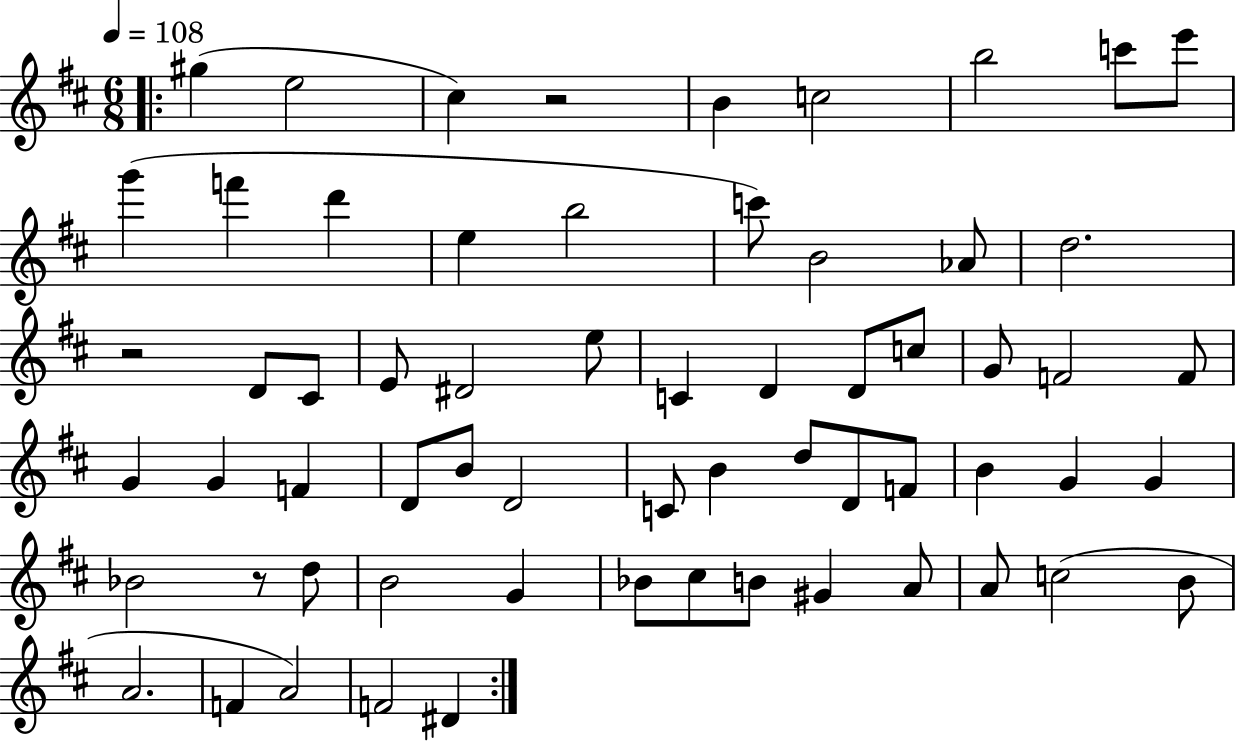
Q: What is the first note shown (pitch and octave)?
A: G#5